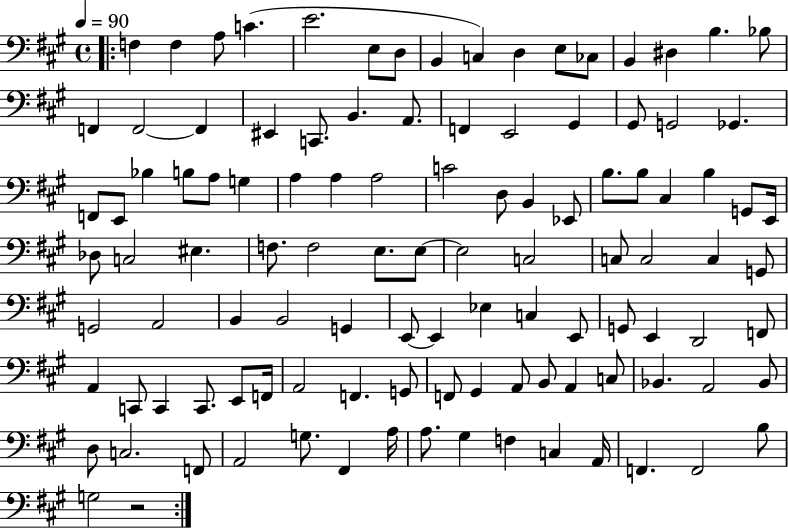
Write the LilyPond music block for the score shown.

{
  \clef bass
  \time 4/4
  \defaultTimeSignature
  \key a \major
  \tempo 4 = 90
  \repeat volta 2 { \bar ".|:" f4 f4 a8 c'4.( | e'2. e8 d8 | b,4 c4) d4 e8 ces8 | b,4 dis4 b4. bes8 | \break f,4 f,2~ f,4 | eis,4 c,8. b,4. a,8. | f,4 e,2 gis,4 | gis,8 g,2 ges,4. | \break f,8 e,8 bes4 b8 a8 g4 | a4 a4 a2 | c'2 d8 b,4 ees,8 | b8. b8 cis4 b4 g,8 e,16 | \break des8 c2 eis4. | f8. f2 e8. e8~ | e2 c2 | c8 c2 c4 g,8 | \break g,2 a,2 | b,4 b,2 g,4 | e,8~ e,4 ees4 c4 e,8 | g,8 e,4 d,2 f,8 | \break a,4 c,8 c,4 c,8. e,8 f,16 | a,2 f,4. g,8 | f,8 gis,4 a,8 b,8 a,4 c8 | bes,4. a,2 bes,8 | \break d8 c2. f,8 | a,2 g8. fis,4 a16 | a8. gis4 f4 c4 a,16 | f,4. f,2 b8 | \break g2 r2 | }
}